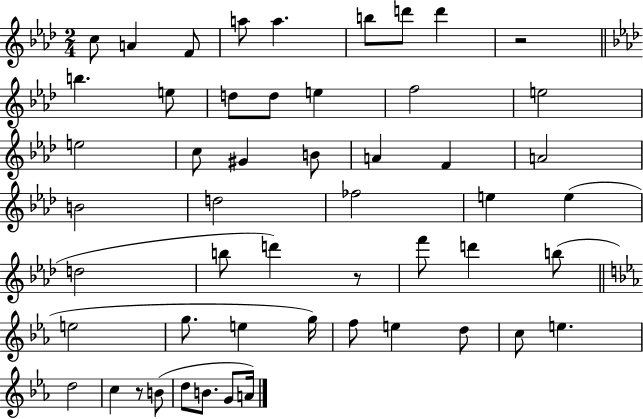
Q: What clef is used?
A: treble